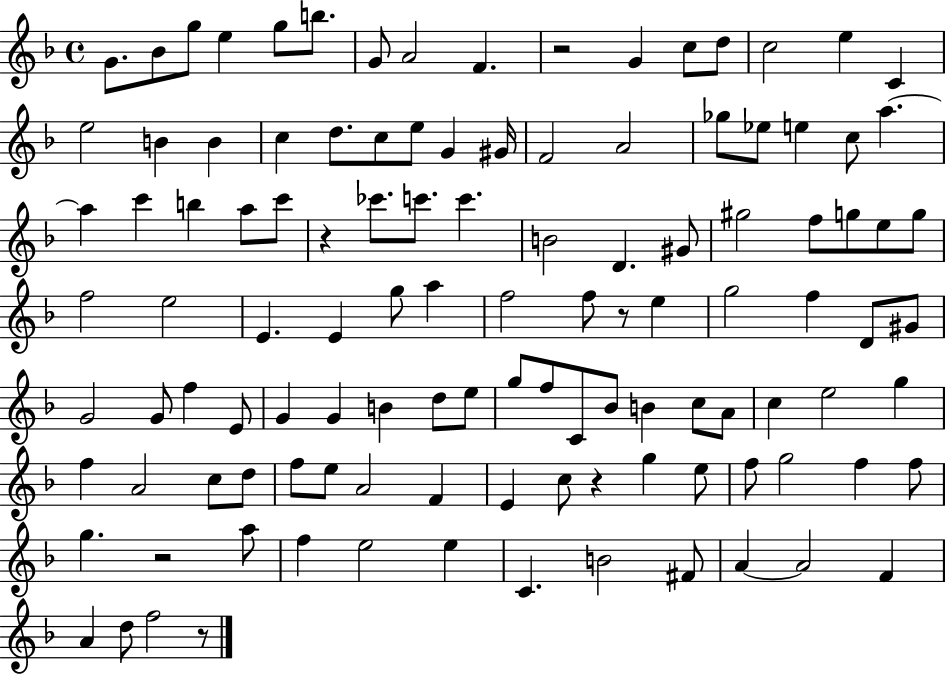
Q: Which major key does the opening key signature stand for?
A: F major